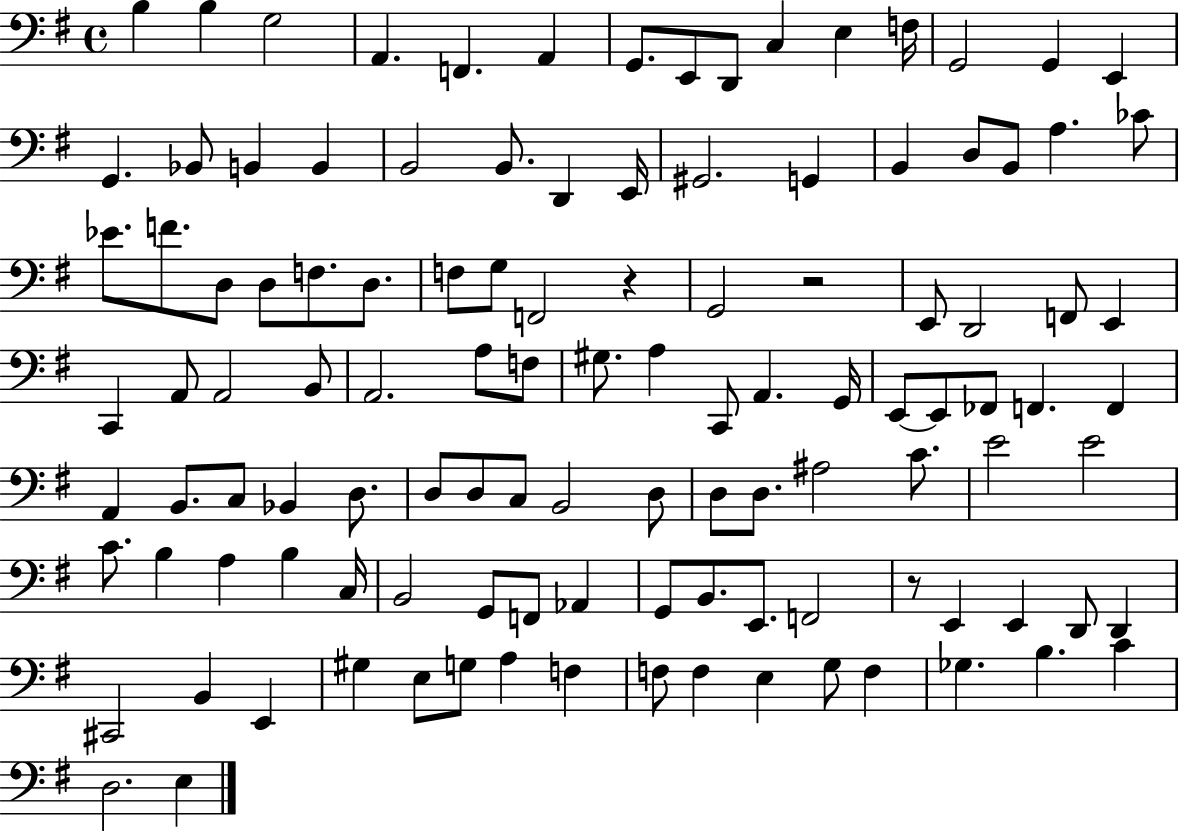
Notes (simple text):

B3/q B3/q G3/h A2/q. F2/q. A2/q G2/e. E2/e D2/e C3/q E3/q F3/s G2/h G2/q E2/q G2/q. Bb2/e B2/q B2/q B2/h B2/e. D2/q E2/s G#2/h. G2/q B2/q D3/e B2/e A3/q. Cb4/e Eb4/e. F4/e. D3/e D3/e F3/e. D3/e. F3/e G3/e F2/h R/q G2/h R/h E2/e D2/h F2/e E2/q C2/q A2/e A2/h B2/e A2/h. A3/e F3/e G#3/e. A3/q C2/e A2/q. G2/s E2/e E2/e Fb2/e F2/q. F2/q A2/q B2/e. C3/e Bb2/q D3/e. D3/e D3/e C3/e B2/h D3/e D3/e D3/e. A#3/h C4/e. E4/h E4/h C4/e. B3/q A3/q B3/q C3/s B2/h G2/e F2/e Ab2/q G2/e B2/e. E2/e. F2/h R/e E2/q E2/q D2/e D2/q C#2/h B2/q E2/q G#3/q E3/e G3/e A3/q F3/q F3/e F3/q E3/q G3/e F3/q Gb3/q. B3/q. C4/q D3/h. E3/q